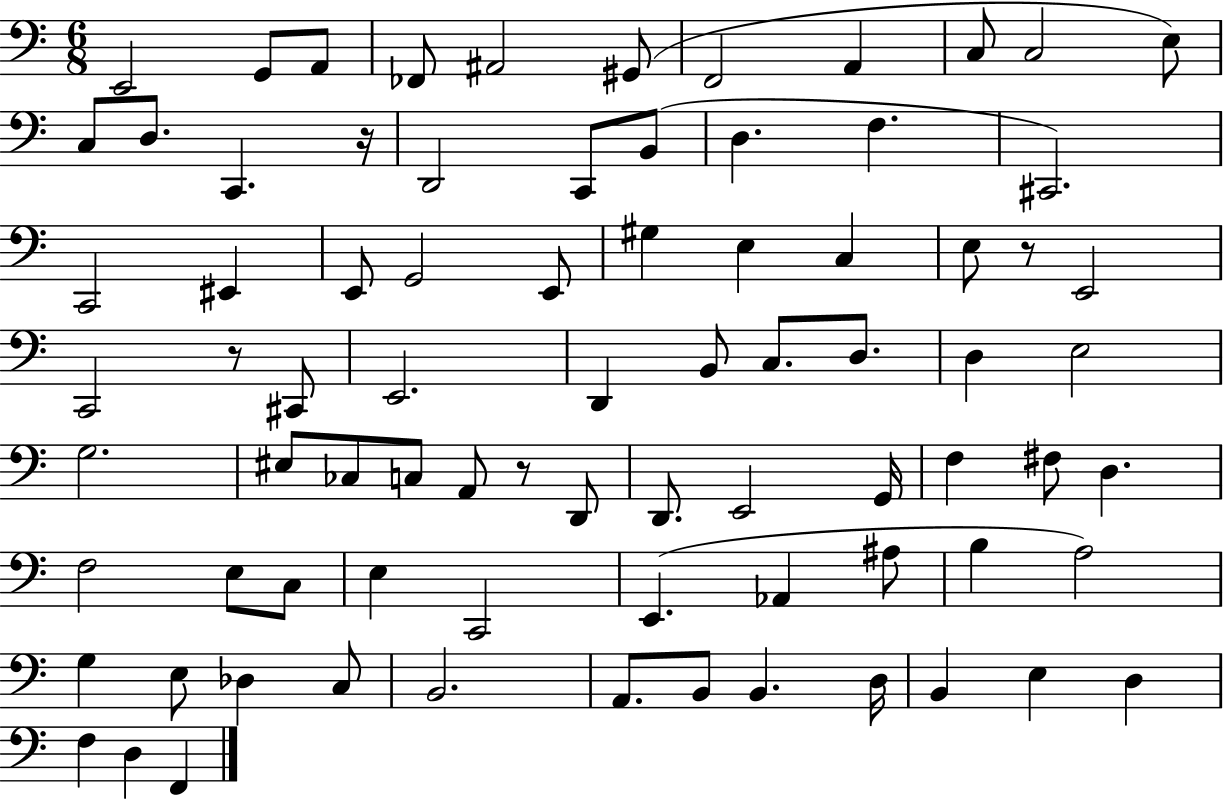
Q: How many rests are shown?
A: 4